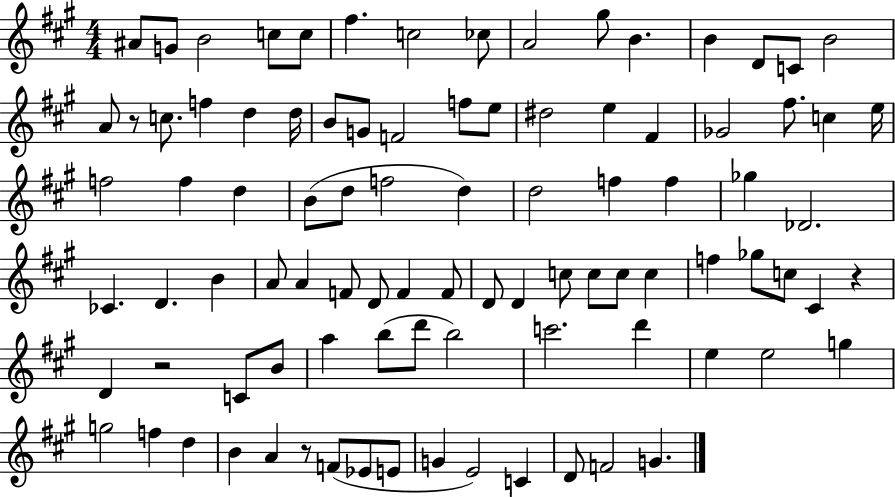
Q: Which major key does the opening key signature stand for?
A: A major